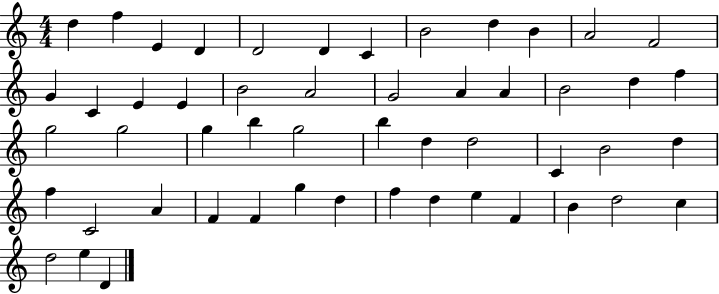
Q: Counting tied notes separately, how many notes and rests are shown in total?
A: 52